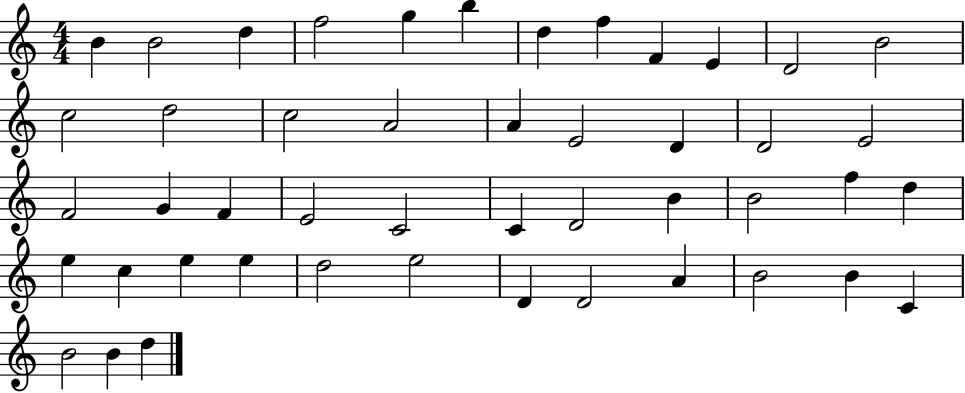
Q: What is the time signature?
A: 4/4